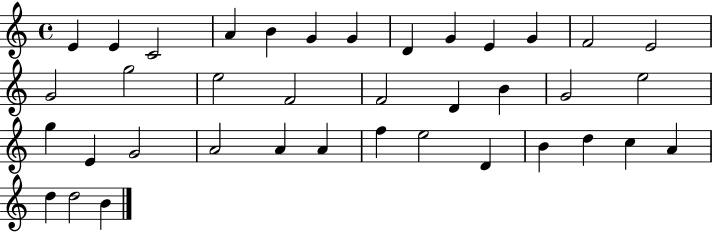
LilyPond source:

{
  \clef treble
  \time 4/4
  \defaultTimeSignature
  \key c \major
  e'4 e'4 c'2 | a'4 b'4 g'4 g'4 | d'4 g'4 e'4 g'4 | f'2 e'2 | \break g'2 g''2 | e''2 f'2 | f'2 d'4 b'4 | g'2 e''2 | \break g''4 e'4 g'2 | a'2 a'4 a'4 | f''4 e''2 d'4 | b'4 d''4 c''4 a'4 | \break d''4 d''2 b'4 | \bar "|."
}